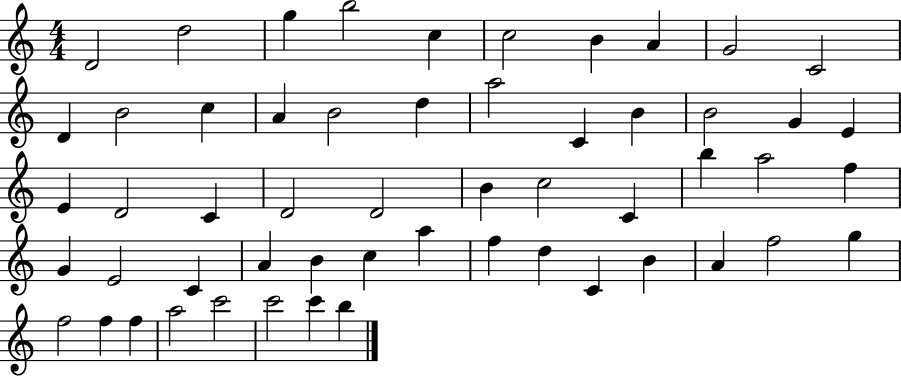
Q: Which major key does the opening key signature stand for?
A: C major